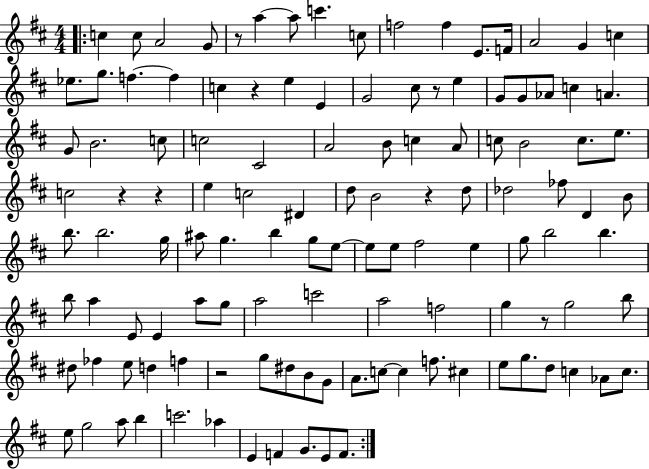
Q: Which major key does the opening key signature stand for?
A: D major